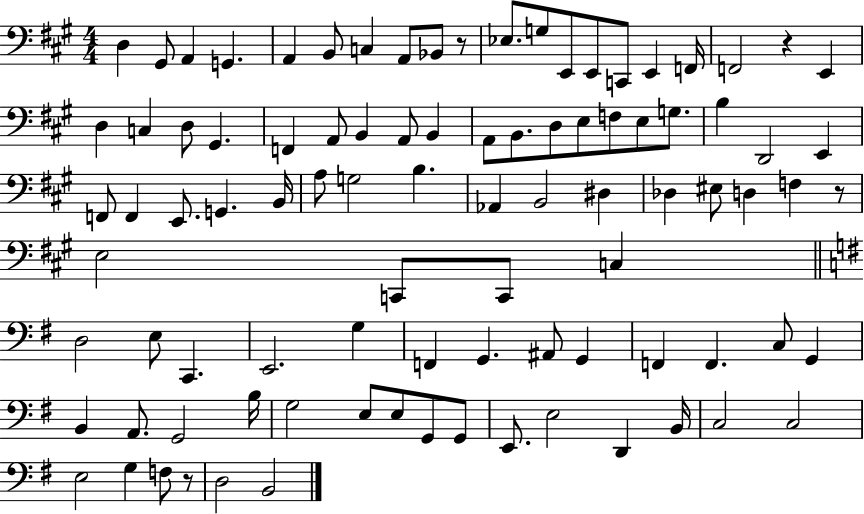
X:1
T:
M:4/4
L:1/8
K:A clef=bass
D,2 G,, A,,2 =G,,3 | A,,2 B,, =C,2 A,, _B,, z | _E,3/2 =G, =E,, =E,, =C,, =E,,2 =F,,/2 | =F,,4 z2 E,,2 |
D,2 =C,2 D, G,,3 | =F,,2 A,, B,,2 A,, B,,2 | A,, B,,3/2 D, E, =F, E, =G,3/2 | B,2 D,,4 E,,2 |
=F,, =F,,2 E,,3/2 =G,,3 B,,/2 | A, =G,4 B,3 | _A,,2 B,,4 ^D,2 | _D,2 ^E, =D,2 =F,2 z |
E,4 =C,, =C,, =C,2 ||
K:G clef=bass
D,4 E, C,,3 | E,,6 G,2 | =F,,2 G,,3 ^A,, G,,2 | =F,,2 =F,,3 C, G,,2 |
B,,2 A,,3/2 G,,4 B,/2 | G,4 E, E, G,, G,, | E,,3/2 E,4 D,,2 B,,/2 | C,4 C,4 |
E,4 G,2 =F, z | D,4 B,,4 |]